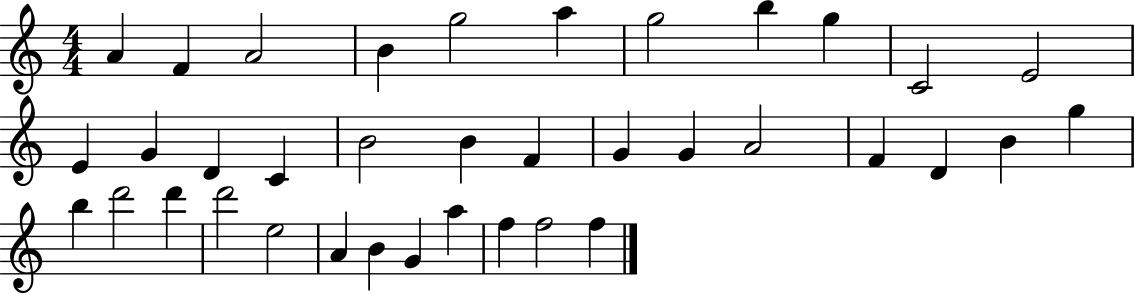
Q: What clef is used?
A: treble